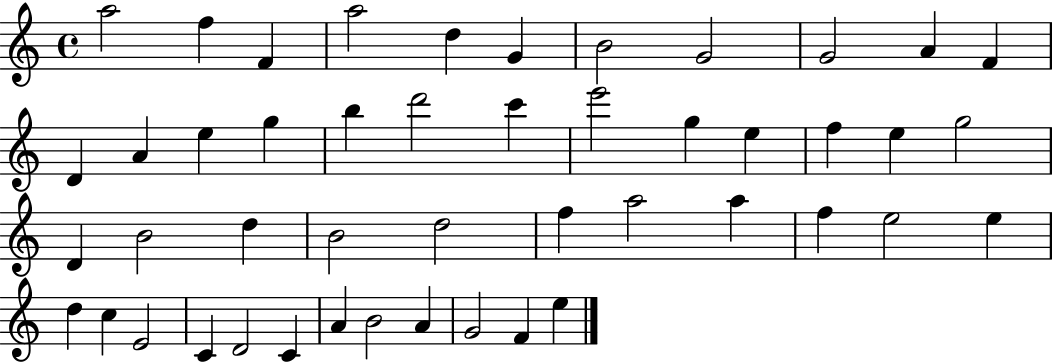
A5/h F5/q F4/q A5/h D5/q G4/q B4/h G4/h G4/h A4/q F4/q D4/q A4/q E5/q G5/q B5/q D6/h C6/q E6/h G5/q E5/q F5/q E5/q G5/h D4/q B4/h D5/q B4/h D5/h F5/q A5/h A5/q F5/q E5/h E5/q D5/q C5/q E4/h C4/q D4/h C4/q A4/q B4/h A4/q G4/h F4/q E5/q